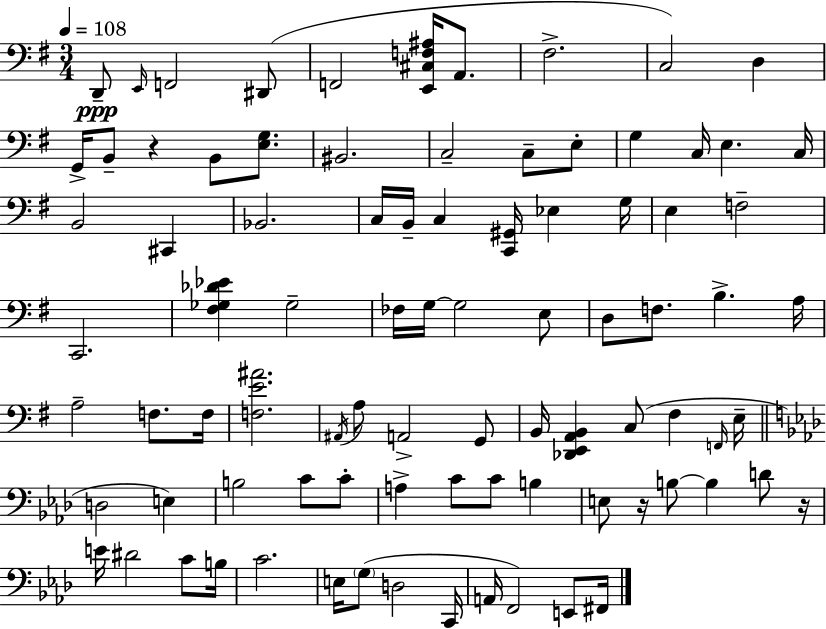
{
  \clef bass
  \numericTimeSignature
  \time 3/4
  \key g \major
  \tempo 4 = 108
  d,8--\ppp \grace { e,16 } f,2 dis,8( | f,2 <e, cis f ais>16 a,8. | fis2.-> | c2) d4 | \break g,16-> b,8-- r4 b,8 <e g>8. | bis,2. | c2-- c8-- e8-. | g4 c16 e4. c16 | \break b,2 cis,4 | bes,2. | c16 b,16-- c4 <c, gis,>16 ees4 g16 | e4 f2-- | \break c,2. | <fis ges des' ees'>4 ges2-- | fes16 g16~ g2 e8 | d8 f8. b4.-> a16 | \break a2-- f8. f16 | <f e' ais'>2. | \acciaccatura { ais,16 } a8 a,2-> g,8 | b,16 <des, e, a, b,>4 c8( fis4 \grace { f,16 } e16-- | \break \bar "||" \break \key aes \major d2 e4) | b2 c'8 c'8-. | a4-> c'8 c'8 b4 | e8 r16 b8~ b4 d'8 r16 | \break e'16 dis'2 c'8 b16 | c'2. | e16 \parenthesize g8( d2 c,16 | a,16 f,2) e,8 fis,16 | \break \bar "|."
}